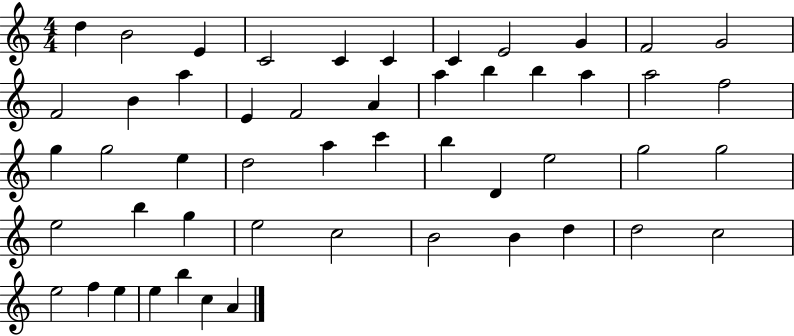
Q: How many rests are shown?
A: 0